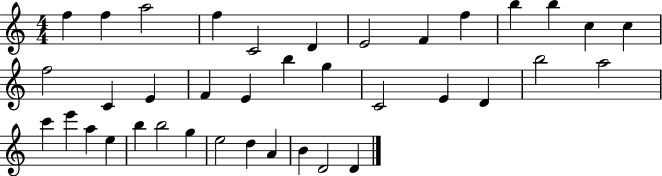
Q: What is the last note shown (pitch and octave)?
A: D4